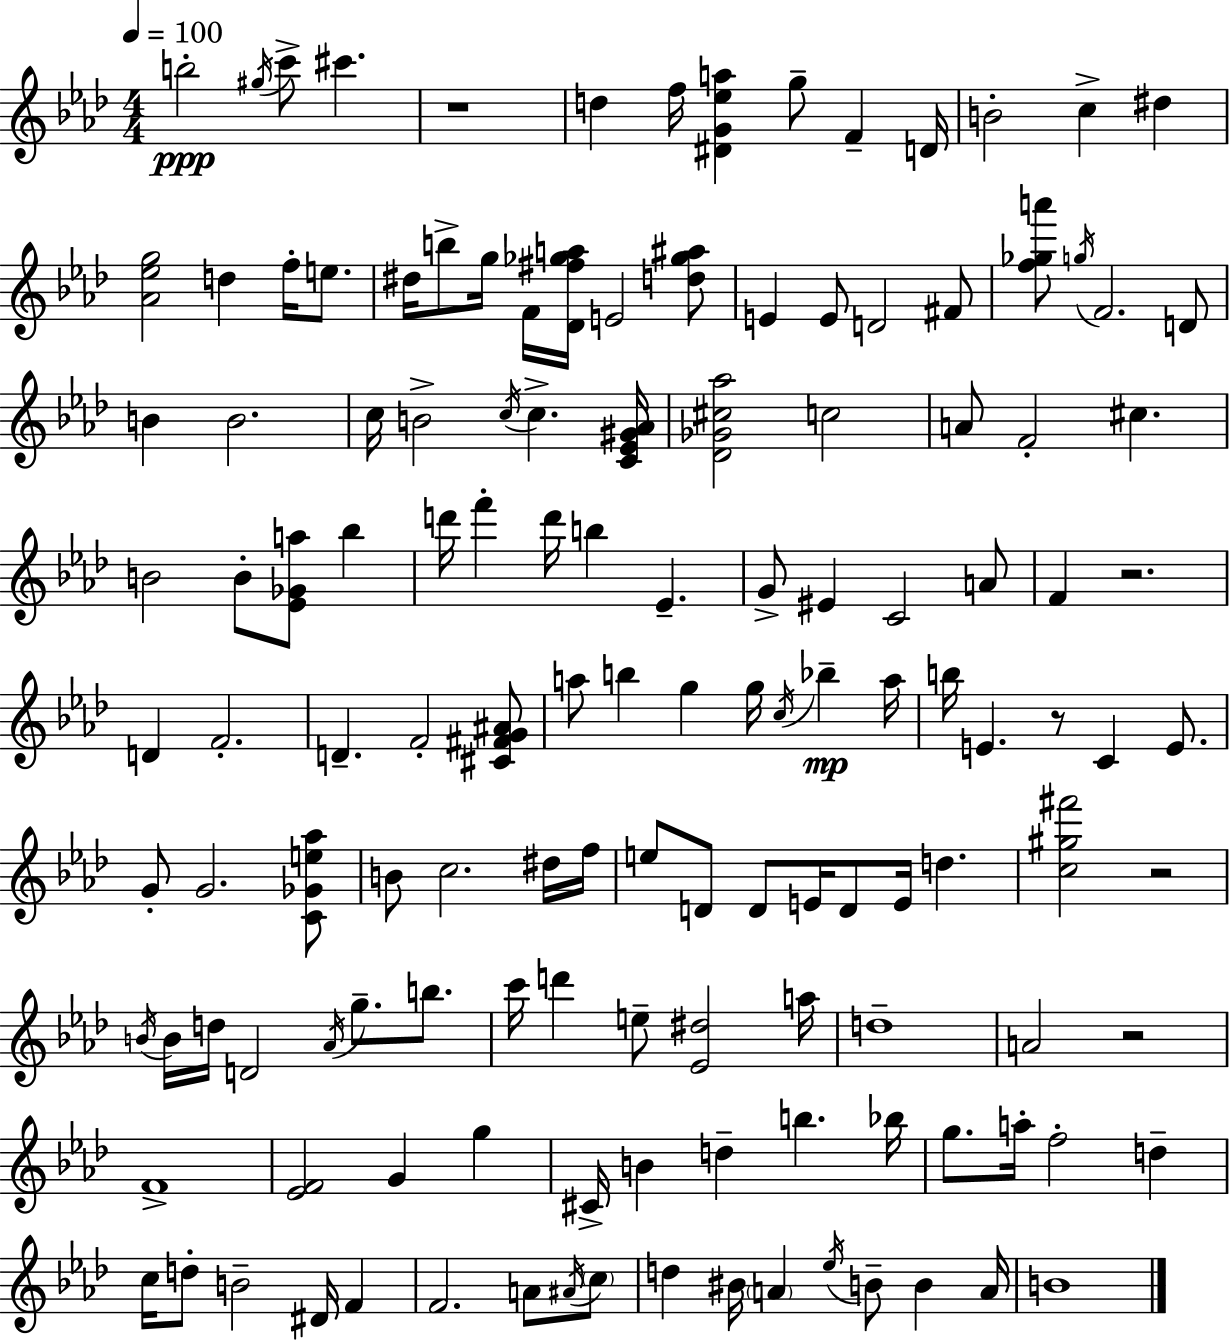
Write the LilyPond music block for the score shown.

{
  \clef treble
  \numericTimeSignature
  \time 4/4
  \key f \minor
  \tempo 4 = 100
  b''2-.\ppp \acciaccatura { gis''16 } c'''8-> cis'''4. | r1 | d''4 f''16 <dis' g' ees'' a''>4 g''8-- f'4-- d'16 | b'2-. c''4-> dis''4 | \break <aes' ees'' g''>2 d''4 f''16-. e''8. | dis''16 b''8-> g''16 f'16 <des' fis'' ges'' a''>16 e'2 <d'' ges'' ais''>8 | e'4 e'8 d'2 fis'8 | <f'' ges'' a'''>8 \acciaccatura { g''16 } f'2. d'8 | \break b'4 b'2. | c''16 b'2-> \acciaccatura { c''16 } c''4.-> <c' ees' gis' aes'>16 | <des' ges' cis'' aes''>2 c''2 | a'8 f'2-. cis''4. | \break b'2 b'8-. <ees' ges' a''>8 bes''4 | d'''16 f'''4-. d'''16 b''4 ees'4.-- | g'8-> eis'4 c'2 a'8 | f'4 r2. | \break d'4 f'2.-. | d'4.-- f'2-. <cis' fis' g' ais'>8 | a''8 b''4 g''4 g''16 \acciaccatura { c''16 }\mp bes''4-- a''16 | b''16 e'4. r8 c'4 e'8. | \break g'8-. g'2. <c' ges' e'' aes''>8 | b'8 c''2. dis''16 f''16 | e''8 d'8 d'8 e'16 d'8 e'16 d''4. | <c'' gis'' fis'''>2 r2 | \break \acciaccatura { b'16 } b'16 d''16 d'2 \acciaccatura { aes'16 } g''8.-- b''8. | c'''16 d'''4 e''8-- <ees' dis''>2 a''16 | d''1-- | a'2 r2 | \break f'1-> | <ees' f'>2 g'4 g''4 | cis'16-> b'4 d''4-- b''4. bes''16 | g''8. a''16-. f''2-. d''4-- | \break c''16 d''8-. b'2-- dis'16 f'4 | f'2. a'8 \acciaccatura { ais'16 } \parenthesize c''8 | d''4 bis'16 \parenthesize a'4 \acciaccatura { ees''16 } b'8-- b'4 a'16 | b'1 | \break \bar "|."
}